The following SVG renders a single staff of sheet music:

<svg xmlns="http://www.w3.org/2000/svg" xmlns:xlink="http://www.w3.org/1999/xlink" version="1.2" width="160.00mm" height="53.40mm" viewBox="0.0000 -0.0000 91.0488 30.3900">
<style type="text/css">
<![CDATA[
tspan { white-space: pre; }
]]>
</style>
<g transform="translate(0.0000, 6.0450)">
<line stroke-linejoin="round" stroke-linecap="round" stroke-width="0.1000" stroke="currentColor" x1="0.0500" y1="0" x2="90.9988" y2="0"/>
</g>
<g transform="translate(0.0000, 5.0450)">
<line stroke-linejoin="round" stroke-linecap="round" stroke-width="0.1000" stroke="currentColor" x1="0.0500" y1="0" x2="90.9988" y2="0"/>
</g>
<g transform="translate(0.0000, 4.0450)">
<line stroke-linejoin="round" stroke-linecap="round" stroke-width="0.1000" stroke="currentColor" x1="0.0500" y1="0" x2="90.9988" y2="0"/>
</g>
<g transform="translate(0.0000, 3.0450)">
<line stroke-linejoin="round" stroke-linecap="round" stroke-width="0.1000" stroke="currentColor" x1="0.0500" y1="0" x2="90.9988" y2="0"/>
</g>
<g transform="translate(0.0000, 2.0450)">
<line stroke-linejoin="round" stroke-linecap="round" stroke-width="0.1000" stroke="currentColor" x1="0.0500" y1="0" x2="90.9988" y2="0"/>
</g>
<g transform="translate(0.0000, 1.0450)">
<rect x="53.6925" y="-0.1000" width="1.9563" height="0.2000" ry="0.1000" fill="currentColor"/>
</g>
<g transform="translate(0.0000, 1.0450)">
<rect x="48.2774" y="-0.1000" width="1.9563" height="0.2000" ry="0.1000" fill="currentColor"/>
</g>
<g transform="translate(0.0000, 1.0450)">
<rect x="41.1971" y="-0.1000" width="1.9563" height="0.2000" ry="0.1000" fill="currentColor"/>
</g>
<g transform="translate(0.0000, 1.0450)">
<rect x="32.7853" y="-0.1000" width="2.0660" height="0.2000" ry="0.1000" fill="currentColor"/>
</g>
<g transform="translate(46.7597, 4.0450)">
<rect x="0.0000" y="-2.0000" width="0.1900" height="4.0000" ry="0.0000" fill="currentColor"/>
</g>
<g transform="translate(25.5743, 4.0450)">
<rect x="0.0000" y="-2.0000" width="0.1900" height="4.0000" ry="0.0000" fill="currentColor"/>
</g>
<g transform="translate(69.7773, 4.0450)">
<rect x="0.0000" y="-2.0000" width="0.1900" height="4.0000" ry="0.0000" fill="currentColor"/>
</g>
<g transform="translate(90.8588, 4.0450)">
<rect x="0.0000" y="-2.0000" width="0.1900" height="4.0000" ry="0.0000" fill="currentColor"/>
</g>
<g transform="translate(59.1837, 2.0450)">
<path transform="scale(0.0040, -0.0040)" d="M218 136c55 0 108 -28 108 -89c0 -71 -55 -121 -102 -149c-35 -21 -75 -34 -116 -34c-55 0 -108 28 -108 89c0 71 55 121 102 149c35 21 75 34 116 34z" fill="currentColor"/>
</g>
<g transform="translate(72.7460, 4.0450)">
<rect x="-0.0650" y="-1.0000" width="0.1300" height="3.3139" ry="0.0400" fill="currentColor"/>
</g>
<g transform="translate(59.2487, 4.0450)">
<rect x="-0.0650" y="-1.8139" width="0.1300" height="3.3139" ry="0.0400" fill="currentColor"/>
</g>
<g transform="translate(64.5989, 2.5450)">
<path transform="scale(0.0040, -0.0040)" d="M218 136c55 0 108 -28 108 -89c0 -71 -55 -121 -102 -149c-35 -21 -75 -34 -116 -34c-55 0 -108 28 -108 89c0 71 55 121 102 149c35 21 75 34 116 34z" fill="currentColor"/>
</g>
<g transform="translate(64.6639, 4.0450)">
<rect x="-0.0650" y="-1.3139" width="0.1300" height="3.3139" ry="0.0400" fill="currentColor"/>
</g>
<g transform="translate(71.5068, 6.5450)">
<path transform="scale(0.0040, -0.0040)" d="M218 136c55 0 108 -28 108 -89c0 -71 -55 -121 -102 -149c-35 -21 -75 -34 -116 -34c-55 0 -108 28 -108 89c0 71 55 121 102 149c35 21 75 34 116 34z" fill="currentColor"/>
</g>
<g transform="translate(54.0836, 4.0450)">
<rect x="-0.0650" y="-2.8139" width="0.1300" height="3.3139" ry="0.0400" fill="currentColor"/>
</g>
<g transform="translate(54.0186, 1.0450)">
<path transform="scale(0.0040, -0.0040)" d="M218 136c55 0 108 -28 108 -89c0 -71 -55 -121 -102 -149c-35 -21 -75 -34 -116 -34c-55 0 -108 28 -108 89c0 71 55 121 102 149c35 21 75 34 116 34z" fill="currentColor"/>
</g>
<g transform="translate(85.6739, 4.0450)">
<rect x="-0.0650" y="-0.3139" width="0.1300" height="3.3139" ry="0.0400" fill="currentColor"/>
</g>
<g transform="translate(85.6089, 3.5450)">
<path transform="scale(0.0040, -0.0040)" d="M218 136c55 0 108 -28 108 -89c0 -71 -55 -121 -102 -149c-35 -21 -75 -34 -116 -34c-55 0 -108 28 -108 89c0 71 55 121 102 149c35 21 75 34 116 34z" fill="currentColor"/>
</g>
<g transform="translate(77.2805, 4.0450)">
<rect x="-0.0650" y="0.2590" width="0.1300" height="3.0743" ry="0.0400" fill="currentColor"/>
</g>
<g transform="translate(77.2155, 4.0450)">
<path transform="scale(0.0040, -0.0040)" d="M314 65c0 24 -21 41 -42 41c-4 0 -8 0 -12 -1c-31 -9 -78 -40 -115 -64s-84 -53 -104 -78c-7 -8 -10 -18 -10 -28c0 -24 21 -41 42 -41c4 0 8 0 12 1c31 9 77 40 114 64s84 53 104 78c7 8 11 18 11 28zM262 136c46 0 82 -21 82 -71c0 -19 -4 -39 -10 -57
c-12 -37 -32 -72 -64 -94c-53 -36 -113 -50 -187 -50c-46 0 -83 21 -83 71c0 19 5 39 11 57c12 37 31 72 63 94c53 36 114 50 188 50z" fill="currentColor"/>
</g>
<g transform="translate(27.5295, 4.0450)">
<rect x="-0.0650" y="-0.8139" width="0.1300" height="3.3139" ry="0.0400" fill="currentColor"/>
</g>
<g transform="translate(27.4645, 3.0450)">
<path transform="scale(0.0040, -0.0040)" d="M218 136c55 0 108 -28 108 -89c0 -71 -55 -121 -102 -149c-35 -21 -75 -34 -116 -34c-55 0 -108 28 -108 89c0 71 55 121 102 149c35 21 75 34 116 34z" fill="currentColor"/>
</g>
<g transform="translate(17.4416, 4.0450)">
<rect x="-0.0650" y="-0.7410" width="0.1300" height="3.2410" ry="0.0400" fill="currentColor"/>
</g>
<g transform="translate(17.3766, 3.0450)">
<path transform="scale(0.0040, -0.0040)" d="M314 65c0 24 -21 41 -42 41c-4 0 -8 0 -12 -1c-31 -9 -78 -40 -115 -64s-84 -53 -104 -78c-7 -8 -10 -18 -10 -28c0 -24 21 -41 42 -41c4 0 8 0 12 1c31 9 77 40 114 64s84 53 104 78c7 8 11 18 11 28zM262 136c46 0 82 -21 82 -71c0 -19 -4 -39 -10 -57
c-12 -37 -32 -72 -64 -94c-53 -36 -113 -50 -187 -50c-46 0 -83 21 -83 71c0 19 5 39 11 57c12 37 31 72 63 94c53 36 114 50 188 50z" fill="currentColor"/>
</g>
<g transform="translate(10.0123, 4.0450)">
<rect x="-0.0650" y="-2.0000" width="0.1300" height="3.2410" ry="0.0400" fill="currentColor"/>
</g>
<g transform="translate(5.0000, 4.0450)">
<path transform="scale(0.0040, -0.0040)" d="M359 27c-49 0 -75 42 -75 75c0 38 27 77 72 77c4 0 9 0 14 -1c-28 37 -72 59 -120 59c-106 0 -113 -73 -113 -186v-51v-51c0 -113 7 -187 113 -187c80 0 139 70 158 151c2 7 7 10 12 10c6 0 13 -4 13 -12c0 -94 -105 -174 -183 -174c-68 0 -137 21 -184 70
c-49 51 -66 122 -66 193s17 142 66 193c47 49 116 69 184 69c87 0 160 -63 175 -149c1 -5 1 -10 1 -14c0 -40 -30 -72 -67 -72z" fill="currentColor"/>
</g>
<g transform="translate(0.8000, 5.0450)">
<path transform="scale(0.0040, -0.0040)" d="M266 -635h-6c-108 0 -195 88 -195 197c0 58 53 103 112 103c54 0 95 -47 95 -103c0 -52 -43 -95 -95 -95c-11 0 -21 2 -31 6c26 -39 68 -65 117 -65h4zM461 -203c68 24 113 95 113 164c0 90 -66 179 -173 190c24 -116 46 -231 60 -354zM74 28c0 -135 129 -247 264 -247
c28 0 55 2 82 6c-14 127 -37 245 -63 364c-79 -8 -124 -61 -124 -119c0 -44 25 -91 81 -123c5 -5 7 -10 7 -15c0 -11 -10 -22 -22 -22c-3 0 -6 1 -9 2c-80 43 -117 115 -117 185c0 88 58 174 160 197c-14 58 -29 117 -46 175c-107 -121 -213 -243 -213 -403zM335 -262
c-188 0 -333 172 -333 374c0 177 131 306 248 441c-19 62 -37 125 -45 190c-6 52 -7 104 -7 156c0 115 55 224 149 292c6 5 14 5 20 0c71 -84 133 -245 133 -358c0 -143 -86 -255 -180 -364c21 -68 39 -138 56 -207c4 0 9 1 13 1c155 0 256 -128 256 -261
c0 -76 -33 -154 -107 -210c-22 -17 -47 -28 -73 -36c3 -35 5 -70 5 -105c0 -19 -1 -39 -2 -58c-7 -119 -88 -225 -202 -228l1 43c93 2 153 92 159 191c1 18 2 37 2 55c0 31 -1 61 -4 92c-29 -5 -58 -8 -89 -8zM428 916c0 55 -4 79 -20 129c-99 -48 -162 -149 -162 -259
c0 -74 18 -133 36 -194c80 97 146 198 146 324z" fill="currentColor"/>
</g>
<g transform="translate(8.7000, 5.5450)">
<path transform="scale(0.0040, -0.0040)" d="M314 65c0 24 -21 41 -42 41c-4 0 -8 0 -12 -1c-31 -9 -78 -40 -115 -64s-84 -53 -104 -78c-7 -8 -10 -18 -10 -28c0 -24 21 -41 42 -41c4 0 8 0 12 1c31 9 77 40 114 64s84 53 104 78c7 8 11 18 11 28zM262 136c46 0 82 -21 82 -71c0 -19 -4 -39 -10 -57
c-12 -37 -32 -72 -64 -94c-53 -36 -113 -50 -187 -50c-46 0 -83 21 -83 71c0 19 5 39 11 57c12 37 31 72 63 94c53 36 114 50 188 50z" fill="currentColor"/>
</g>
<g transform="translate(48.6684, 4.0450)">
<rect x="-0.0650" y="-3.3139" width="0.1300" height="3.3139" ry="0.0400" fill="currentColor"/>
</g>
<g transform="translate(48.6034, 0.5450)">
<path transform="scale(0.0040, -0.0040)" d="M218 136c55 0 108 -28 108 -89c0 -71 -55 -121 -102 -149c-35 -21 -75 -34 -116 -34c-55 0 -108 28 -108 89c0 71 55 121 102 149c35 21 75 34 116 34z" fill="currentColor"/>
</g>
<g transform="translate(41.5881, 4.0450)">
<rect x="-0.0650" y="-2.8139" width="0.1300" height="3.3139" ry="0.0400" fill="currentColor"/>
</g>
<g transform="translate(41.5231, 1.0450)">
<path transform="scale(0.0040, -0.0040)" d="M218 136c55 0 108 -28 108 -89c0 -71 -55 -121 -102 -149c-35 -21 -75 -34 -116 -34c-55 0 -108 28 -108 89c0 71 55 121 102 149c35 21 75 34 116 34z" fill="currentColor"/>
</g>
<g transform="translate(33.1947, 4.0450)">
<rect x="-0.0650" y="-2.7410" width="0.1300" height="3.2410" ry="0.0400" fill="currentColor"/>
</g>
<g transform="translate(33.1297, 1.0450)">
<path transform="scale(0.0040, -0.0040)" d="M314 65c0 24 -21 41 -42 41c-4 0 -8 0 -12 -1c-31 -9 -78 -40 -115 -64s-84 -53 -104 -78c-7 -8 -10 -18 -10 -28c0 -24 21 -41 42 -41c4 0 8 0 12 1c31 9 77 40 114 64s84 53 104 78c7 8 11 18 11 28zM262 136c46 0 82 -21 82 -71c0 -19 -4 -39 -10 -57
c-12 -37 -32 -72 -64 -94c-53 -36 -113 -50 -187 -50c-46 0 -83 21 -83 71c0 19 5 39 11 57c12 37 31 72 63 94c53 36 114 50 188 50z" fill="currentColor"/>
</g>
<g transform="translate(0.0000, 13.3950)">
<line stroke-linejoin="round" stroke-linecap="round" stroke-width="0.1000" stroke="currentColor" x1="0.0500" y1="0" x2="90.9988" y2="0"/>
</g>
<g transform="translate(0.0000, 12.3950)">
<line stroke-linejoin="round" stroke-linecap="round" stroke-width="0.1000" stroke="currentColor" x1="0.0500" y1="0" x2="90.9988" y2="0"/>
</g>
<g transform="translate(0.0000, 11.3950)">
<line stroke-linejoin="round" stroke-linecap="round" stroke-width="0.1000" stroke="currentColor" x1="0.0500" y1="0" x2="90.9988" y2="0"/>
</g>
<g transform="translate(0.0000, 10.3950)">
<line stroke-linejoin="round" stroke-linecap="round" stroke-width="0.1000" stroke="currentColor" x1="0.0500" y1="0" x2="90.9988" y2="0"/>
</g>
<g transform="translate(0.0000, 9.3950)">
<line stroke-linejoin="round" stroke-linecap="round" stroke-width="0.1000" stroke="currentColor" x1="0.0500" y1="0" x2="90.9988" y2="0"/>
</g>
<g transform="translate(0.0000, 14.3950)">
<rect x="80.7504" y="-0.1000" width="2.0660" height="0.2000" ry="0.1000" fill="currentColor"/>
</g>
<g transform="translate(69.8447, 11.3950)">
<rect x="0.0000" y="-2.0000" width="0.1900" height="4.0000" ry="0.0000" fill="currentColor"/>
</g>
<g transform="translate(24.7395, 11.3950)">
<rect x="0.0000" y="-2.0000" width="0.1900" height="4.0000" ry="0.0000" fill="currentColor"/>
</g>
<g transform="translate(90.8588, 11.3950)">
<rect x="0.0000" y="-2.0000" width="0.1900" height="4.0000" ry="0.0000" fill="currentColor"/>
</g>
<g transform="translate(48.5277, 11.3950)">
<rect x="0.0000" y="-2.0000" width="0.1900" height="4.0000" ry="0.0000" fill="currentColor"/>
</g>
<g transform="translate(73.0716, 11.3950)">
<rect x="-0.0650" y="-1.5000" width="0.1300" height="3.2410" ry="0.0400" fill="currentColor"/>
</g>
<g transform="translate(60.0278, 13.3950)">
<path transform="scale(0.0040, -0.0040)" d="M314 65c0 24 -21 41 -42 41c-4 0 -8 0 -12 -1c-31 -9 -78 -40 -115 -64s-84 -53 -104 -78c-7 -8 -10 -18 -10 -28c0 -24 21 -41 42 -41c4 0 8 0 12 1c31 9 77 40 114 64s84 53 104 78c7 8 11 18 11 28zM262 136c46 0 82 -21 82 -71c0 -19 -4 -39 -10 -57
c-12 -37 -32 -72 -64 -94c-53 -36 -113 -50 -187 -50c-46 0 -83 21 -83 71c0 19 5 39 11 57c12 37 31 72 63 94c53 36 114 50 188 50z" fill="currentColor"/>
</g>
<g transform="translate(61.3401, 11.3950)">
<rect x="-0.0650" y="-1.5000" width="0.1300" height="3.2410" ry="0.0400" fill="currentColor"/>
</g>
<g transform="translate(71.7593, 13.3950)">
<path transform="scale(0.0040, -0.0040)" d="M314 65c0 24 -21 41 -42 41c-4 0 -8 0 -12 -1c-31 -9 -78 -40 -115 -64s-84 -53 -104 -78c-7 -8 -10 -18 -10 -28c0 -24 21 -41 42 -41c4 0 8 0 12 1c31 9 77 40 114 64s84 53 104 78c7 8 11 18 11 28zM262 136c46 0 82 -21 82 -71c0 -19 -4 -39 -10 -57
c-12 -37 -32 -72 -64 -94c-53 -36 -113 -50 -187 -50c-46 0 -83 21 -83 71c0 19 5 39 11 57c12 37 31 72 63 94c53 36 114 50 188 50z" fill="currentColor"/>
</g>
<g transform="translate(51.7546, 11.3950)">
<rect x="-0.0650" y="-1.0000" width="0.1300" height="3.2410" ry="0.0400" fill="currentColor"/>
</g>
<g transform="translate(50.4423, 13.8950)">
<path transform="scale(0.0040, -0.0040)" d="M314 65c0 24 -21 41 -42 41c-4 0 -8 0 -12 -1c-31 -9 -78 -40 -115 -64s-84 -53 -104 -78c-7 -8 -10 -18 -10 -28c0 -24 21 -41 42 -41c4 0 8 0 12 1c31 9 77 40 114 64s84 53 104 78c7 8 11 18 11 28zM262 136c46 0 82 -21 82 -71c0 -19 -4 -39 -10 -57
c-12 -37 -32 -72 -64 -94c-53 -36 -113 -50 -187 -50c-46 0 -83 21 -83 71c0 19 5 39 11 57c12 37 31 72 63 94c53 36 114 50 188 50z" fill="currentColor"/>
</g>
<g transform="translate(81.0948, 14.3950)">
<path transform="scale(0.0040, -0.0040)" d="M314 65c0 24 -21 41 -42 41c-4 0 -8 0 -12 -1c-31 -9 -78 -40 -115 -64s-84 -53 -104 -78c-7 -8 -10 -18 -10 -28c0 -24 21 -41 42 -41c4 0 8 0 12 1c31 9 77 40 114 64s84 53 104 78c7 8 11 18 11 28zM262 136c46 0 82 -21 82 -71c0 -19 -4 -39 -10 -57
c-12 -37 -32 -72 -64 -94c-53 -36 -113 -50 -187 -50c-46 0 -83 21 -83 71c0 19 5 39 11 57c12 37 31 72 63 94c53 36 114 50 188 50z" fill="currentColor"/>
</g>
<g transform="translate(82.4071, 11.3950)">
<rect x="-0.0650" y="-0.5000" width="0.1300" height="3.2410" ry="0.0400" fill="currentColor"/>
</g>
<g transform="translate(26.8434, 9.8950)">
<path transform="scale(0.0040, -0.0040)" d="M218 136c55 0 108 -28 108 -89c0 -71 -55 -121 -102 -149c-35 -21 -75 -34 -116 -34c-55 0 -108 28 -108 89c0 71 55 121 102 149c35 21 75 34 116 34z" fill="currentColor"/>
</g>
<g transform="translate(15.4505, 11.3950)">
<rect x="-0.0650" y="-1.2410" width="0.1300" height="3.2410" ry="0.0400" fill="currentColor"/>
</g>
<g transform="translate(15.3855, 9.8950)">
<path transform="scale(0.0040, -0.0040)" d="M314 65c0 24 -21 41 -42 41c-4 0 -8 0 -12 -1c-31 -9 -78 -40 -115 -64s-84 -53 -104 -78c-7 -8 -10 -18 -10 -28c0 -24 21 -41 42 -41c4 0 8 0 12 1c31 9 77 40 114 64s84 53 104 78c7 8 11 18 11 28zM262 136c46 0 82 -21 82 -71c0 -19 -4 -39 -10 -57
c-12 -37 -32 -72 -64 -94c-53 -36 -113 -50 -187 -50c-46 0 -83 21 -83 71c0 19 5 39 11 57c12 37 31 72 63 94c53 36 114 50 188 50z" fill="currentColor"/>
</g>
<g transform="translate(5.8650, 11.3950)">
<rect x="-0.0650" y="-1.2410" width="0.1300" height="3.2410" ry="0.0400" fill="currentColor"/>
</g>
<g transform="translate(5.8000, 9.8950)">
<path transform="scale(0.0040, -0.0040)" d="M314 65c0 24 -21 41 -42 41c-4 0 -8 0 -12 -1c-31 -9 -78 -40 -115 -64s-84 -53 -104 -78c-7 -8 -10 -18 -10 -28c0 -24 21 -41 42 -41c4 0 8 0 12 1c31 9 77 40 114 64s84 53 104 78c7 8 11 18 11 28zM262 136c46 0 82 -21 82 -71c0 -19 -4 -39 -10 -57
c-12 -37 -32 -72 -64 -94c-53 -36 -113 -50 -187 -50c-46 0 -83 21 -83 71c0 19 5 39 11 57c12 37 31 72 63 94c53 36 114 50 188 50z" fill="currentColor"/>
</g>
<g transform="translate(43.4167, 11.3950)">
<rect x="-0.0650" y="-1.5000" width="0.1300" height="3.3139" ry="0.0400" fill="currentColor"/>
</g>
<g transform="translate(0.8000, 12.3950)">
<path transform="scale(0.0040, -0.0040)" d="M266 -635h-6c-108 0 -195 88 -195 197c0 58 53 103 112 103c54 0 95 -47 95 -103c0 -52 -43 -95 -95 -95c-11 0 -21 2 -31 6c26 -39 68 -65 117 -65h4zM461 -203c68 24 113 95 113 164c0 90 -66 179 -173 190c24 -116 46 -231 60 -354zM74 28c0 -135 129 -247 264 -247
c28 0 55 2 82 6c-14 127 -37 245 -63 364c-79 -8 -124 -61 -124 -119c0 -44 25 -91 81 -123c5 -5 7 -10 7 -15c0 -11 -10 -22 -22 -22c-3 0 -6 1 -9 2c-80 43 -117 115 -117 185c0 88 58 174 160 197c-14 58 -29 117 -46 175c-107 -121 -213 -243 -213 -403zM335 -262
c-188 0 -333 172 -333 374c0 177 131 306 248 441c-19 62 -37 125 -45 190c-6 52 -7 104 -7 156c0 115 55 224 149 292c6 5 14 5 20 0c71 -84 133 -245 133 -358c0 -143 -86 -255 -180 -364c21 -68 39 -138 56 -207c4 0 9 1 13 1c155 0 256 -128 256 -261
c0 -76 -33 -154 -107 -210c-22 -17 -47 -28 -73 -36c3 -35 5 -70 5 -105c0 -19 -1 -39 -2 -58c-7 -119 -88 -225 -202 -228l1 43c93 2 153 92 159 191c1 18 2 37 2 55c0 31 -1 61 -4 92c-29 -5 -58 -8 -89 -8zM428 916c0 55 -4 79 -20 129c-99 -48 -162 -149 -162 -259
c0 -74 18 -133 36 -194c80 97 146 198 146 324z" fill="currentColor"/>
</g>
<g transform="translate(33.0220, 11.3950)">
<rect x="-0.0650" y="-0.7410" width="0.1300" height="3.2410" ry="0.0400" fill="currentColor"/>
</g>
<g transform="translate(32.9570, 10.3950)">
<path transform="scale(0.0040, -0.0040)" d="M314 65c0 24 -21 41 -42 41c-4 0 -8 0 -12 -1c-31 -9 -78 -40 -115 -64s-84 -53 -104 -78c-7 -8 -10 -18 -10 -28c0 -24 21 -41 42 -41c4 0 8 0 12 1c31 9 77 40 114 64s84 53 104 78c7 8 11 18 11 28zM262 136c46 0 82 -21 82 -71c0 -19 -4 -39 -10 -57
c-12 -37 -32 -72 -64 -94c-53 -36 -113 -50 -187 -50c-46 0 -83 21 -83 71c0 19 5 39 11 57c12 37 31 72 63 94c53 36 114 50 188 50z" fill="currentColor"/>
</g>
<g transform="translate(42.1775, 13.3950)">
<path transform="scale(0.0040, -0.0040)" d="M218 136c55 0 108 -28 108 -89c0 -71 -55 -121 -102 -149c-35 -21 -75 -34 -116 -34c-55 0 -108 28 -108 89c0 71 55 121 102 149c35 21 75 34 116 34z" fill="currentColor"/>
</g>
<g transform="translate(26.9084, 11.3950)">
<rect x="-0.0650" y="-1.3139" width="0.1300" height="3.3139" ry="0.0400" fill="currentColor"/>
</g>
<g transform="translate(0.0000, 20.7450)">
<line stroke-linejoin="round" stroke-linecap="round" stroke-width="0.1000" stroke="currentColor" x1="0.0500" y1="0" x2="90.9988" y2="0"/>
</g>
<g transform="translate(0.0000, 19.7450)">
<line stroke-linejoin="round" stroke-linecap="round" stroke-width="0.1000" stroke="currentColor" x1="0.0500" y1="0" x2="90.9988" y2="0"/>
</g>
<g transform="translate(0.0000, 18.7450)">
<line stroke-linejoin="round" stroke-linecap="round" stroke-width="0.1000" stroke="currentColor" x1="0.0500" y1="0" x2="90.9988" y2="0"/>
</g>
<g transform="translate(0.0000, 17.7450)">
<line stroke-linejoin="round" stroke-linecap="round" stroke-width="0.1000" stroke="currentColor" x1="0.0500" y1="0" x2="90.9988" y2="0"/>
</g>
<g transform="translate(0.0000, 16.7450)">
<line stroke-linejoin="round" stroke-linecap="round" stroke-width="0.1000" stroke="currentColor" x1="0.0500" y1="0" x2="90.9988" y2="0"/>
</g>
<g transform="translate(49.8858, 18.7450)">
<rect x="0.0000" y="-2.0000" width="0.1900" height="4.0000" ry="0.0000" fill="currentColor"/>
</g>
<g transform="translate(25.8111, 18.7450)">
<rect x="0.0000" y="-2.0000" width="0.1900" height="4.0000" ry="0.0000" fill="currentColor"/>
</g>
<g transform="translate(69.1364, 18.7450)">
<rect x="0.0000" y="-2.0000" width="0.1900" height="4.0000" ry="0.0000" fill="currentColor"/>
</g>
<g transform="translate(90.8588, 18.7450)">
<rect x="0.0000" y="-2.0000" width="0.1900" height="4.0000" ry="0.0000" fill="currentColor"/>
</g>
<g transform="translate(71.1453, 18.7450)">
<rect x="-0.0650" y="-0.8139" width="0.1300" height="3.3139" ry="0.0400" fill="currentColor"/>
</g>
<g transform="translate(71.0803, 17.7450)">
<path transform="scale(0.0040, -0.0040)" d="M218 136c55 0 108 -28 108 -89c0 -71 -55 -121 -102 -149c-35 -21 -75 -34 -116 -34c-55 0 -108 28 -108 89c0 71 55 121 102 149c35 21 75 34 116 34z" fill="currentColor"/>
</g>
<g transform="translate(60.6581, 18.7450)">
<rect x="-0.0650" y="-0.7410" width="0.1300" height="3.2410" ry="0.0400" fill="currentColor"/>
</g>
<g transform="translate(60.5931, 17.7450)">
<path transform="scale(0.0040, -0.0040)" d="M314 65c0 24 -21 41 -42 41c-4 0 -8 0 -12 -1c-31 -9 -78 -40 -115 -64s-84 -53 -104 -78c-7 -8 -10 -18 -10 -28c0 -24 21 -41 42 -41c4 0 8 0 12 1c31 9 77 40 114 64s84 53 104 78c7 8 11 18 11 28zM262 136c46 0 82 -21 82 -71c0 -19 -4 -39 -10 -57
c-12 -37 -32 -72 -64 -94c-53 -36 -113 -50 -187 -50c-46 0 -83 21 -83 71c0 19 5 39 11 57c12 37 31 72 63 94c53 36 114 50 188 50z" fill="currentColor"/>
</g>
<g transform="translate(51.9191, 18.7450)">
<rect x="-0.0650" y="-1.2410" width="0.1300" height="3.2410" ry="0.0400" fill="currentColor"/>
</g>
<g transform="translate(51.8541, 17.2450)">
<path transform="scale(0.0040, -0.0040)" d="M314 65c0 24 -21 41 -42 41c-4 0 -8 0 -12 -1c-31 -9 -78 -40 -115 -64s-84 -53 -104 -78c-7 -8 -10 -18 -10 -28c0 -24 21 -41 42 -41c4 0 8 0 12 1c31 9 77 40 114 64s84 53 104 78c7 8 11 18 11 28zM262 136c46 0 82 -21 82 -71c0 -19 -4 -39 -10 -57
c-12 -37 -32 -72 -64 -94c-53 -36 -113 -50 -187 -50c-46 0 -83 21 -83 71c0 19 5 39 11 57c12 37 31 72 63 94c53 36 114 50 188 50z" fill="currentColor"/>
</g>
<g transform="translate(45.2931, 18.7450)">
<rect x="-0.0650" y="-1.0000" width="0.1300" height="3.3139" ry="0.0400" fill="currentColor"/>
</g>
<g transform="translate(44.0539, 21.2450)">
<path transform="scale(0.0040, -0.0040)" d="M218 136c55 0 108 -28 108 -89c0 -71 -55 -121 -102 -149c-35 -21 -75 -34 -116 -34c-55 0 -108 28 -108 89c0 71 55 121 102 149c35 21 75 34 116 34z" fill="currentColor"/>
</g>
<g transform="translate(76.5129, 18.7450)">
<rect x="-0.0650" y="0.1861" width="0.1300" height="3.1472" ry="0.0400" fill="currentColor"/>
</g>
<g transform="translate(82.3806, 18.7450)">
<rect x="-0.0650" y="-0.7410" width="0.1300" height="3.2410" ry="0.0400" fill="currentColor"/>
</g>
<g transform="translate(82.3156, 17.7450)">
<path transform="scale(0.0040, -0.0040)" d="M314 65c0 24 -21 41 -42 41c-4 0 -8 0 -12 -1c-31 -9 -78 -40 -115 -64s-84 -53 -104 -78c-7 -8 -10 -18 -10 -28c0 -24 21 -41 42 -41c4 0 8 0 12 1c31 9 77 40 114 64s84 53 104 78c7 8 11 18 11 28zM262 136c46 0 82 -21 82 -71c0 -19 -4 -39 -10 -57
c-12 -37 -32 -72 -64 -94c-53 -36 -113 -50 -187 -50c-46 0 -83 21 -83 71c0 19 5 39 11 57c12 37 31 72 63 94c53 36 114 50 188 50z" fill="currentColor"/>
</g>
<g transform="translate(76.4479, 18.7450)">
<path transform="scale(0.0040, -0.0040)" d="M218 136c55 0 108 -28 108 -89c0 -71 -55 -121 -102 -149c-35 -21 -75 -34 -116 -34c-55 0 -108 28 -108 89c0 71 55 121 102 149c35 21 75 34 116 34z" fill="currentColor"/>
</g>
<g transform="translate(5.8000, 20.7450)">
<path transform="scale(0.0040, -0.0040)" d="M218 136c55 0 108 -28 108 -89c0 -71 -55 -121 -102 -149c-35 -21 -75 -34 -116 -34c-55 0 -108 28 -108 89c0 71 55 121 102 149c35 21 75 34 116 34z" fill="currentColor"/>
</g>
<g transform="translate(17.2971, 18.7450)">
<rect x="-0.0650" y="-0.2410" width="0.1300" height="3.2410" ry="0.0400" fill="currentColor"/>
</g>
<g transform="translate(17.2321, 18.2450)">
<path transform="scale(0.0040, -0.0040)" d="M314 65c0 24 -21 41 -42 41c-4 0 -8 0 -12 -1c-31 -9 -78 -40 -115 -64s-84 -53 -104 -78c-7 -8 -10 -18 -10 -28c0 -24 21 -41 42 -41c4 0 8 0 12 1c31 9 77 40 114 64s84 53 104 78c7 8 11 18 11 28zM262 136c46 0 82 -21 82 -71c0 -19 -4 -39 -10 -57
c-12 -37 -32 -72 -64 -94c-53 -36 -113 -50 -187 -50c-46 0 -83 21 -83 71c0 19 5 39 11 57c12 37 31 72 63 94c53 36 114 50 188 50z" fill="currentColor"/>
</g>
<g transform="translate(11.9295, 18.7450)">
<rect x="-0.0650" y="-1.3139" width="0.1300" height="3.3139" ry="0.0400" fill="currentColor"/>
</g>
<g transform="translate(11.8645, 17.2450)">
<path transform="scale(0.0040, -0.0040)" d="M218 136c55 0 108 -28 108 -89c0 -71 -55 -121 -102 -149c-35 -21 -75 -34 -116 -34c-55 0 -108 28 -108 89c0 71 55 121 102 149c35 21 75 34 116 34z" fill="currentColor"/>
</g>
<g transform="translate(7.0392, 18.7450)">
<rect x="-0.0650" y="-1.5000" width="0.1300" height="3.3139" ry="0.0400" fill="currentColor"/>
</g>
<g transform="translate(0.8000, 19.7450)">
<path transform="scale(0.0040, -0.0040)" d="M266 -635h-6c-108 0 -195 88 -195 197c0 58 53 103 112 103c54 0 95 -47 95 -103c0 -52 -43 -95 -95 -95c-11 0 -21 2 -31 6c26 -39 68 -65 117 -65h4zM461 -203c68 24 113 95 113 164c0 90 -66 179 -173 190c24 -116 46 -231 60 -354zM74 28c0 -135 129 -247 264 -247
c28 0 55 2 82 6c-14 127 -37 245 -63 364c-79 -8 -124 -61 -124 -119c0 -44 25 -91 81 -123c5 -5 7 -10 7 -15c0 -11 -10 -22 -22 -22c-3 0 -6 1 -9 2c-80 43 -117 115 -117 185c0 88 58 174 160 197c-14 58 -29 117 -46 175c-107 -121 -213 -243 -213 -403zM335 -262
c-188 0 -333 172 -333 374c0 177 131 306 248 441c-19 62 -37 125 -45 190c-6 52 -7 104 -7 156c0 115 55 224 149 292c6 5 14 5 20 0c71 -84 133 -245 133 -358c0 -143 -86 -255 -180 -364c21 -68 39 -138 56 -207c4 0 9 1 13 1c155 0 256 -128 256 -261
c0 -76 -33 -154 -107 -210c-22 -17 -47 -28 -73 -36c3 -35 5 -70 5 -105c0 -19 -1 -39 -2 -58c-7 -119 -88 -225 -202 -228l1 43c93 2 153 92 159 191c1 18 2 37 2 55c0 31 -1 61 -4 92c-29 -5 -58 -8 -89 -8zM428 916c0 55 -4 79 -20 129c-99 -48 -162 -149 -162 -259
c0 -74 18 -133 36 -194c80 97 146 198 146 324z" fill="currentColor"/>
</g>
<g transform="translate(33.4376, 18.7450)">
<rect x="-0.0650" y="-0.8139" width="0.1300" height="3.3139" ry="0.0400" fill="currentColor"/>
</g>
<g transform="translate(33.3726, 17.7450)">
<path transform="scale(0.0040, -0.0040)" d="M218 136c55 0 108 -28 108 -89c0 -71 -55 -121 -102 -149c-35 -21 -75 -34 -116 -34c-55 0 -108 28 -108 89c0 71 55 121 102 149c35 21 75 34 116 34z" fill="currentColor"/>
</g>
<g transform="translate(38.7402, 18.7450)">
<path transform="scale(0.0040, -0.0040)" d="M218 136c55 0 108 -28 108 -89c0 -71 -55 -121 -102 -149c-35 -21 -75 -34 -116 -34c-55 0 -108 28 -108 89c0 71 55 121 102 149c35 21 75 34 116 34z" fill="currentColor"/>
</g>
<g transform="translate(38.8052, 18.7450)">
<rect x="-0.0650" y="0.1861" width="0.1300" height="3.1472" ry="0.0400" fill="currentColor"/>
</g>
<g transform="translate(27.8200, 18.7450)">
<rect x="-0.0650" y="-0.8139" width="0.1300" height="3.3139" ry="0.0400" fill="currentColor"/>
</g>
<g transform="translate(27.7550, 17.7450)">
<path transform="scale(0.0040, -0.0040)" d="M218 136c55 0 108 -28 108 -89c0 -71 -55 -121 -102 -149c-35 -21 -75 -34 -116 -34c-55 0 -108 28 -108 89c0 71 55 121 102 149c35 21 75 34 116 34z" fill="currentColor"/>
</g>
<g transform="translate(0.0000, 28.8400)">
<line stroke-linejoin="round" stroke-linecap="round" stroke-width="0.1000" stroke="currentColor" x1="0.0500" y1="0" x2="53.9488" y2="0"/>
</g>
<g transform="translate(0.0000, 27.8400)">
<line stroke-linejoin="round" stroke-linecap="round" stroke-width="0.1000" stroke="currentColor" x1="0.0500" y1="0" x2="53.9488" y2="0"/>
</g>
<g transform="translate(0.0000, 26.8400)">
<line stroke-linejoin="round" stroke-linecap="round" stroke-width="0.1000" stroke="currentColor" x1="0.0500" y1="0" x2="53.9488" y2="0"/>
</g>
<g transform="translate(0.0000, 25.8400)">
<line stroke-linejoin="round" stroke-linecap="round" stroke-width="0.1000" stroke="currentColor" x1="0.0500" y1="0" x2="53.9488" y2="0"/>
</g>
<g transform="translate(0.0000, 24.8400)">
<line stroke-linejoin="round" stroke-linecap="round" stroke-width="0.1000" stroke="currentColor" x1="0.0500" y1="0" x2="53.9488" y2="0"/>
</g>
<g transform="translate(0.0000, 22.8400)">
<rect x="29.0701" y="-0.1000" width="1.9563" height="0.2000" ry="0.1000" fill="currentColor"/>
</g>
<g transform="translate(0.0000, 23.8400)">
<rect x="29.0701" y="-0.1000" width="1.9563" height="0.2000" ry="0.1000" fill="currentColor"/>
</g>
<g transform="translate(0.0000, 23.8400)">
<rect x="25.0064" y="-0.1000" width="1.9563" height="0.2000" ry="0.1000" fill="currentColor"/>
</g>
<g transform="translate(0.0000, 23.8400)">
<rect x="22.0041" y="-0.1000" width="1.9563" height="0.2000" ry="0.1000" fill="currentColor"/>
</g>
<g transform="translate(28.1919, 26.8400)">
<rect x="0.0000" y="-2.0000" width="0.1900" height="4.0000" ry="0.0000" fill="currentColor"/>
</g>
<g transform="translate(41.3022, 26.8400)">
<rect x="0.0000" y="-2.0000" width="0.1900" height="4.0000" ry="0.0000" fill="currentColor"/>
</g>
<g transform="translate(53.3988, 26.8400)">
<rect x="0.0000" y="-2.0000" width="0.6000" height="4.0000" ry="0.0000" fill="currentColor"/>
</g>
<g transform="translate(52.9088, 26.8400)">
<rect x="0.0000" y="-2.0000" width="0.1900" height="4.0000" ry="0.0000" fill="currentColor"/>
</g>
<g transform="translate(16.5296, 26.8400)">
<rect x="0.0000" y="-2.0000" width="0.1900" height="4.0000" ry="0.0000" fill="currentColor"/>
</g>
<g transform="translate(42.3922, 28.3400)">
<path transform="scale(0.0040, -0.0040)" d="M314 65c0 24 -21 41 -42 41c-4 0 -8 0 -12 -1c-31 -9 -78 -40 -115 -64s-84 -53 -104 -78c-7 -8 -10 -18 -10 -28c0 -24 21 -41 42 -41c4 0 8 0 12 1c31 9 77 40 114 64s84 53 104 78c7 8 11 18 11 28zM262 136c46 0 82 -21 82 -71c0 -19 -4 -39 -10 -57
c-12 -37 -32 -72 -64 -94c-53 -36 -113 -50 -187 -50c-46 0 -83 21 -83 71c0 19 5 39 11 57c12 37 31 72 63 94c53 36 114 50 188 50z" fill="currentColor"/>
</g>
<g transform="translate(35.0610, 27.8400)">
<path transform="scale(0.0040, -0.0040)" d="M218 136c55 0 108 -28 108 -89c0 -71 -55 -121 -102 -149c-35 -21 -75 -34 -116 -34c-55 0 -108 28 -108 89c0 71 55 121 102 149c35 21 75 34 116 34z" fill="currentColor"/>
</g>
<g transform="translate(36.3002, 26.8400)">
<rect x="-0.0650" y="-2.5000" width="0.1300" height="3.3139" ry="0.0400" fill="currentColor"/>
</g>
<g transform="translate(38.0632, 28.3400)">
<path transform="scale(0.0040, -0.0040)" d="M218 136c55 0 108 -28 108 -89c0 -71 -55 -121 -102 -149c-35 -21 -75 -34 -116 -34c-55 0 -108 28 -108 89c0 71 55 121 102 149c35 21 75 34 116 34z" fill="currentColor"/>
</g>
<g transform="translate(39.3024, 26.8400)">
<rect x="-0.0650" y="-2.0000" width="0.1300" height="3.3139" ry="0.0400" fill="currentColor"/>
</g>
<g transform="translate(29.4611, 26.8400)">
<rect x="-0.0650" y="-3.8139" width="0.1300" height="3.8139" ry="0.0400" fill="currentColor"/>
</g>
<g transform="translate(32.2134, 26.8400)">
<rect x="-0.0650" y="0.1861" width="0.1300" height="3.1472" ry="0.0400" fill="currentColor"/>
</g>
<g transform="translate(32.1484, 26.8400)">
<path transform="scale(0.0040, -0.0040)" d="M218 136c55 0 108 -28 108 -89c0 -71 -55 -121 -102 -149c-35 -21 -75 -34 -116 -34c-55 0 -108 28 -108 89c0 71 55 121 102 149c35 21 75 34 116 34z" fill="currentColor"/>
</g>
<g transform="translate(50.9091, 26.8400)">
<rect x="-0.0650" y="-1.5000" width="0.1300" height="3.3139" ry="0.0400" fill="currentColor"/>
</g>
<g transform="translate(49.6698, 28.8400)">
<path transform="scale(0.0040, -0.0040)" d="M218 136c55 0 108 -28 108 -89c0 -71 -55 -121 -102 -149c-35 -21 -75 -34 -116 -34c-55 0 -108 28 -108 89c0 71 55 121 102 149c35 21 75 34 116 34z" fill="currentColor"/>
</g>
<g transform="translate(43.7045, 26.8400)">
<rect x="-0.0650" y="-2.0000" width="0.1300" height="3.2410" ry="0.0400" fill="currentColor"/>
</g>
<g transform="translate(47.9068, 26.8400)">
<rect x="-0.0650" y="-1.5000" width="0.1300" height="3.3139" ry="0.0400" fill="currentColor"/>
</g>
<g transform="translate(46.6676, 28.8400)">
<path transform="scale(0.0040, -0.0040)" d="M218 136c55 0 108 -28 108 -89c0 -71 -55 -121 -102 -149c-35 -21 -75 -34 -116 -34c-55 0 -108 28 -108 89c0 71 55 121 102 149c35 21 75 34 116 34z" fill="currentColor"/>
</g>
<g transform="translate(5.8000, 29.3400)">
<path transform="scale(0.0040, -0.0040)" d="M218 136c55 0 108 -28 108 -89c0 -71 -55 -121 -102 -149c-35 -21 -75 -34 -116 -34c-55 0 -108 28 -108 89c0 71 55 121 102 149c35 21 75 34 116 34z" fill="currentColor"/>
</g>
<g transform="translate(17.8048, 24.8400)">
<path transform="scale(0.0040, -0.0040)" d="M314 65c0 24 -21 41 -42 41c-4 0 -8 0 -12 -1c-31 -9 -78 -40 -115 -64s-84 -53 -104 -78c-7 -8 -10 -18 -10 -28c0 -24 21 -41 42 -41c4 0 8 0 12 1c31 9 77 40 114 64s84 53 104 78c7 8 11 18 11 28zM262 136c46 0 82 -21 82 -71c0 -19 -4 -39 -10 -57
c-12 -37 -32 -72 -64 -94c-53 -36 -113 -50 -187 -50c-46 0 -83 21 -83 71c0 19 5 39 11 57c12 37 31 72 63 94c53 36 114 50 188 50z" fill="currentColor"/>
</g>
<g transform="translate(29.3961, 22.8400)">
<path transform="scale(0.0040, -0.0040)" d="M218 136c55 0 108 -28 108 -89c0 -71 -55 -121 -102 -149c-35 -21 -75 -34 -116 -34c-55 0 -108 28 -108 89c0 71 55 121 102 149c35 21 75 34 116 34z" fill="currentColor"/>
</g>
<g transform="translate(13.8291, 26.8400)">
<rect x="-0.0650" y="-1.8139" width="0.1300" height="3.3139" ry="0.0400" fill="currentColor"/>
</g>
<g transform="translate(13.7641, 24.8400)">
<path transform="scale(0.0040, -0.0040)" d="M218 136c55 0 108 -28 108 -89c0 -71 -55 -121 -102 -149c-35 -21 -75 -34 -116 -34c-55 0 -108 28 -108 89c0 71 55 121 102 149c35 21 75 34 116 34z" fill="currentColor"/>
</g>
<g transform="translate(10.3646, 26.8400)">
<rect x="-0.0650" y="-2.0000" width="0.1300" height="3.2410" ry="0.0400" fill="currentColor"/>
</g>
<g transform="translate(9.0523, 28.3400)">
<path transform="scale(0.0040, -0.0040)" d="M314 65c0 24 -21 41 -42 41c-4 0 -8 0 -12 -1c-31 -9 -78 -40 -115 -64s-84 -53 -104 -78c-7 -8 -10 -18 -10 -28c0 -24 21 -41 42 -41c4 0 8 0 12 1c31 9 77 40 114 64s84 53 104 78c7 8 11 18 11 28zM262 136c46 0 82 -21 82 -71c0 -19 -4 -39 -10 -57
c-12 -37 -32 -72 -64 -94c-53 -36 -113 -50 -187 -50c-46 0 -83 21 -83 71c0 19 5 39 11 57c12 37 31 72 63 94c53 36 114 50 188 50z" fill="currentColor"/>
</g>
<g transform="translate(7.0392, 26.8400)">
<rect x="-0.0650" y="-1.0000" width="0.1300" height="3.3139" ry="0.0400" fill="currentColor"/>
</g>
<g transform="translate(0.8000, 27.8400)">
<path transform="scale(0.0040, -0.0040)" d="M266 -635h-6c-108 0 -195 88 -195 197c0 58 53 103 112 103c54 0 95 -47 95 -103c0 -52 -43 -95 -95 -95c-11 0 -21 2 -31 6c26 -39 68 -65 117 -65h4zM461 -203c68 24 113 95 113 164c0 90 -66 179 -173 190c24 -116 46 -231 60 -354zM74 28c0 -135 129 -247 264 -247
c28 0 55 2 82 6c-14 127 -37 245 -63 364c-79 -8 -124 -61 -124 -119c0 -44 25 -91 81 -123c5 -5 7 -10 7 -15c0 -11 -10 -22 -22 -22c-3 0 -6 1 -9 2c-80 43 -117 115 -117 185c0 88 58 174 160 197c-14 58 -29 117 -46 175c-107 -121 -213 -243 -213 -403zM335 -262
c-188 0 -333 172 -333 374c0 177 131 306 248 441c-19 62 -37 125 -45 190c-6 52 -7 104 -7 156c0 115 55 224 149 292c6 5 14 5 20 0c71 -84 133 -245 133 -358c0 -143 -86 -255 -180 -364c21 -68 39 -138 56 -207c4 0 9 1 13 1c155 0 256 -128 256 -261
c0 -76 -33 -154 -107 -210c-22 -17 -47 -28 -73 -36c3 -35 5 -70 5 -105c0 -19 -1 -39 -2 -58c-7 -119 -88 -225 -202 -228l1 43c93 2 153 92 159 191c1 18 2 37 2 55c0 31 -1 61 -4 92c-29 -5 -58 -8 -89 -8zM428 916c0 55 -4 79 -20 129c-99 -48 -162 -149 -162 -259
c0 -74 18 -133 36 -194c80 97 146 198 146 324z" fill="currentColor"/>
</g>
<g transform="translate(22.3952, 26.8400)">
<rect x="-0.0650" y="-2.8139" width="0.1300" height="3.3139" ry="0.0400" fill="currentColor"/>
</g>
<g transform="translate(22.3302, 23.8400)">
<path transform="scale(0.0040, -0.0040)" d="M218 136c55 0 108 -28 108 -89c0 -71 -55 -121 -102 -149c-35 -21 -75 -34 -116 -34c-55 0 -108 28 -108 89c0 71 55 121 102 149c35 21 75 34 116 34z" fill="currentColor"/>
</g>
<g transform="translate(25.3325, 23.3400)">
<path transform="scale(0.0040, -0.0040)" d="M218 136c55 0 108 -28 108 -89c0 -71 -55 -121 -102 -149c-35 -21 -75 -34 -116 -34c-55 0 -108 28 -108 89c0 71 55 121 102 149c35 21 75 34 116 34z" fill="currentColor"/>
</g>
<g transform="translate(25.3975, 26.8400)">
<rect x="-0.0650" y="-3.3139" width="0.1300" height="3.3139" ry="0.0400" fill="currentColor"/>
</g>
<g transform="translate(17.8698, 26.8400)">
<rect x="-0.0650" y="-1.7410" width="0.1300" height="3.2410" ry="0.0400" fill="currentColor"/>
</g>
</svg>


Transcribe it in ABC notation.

X:1
T:
M:C
L:1/8
K:C
F4 d4 | d2 a4 a2 | b2 a2 f2 e2 | D2 B4 c2 |
e4 e4 | e2 d4 E2 | D4 E4 | E4 C4 |
E2 e2 c4 | d2 d2 B2 D2 | e4 d4 | d2 B2 d4 |
D2 F4 f2 | f4 a2 b2 | c'2 B2 G2 F2 | F4 E2 E2 |]